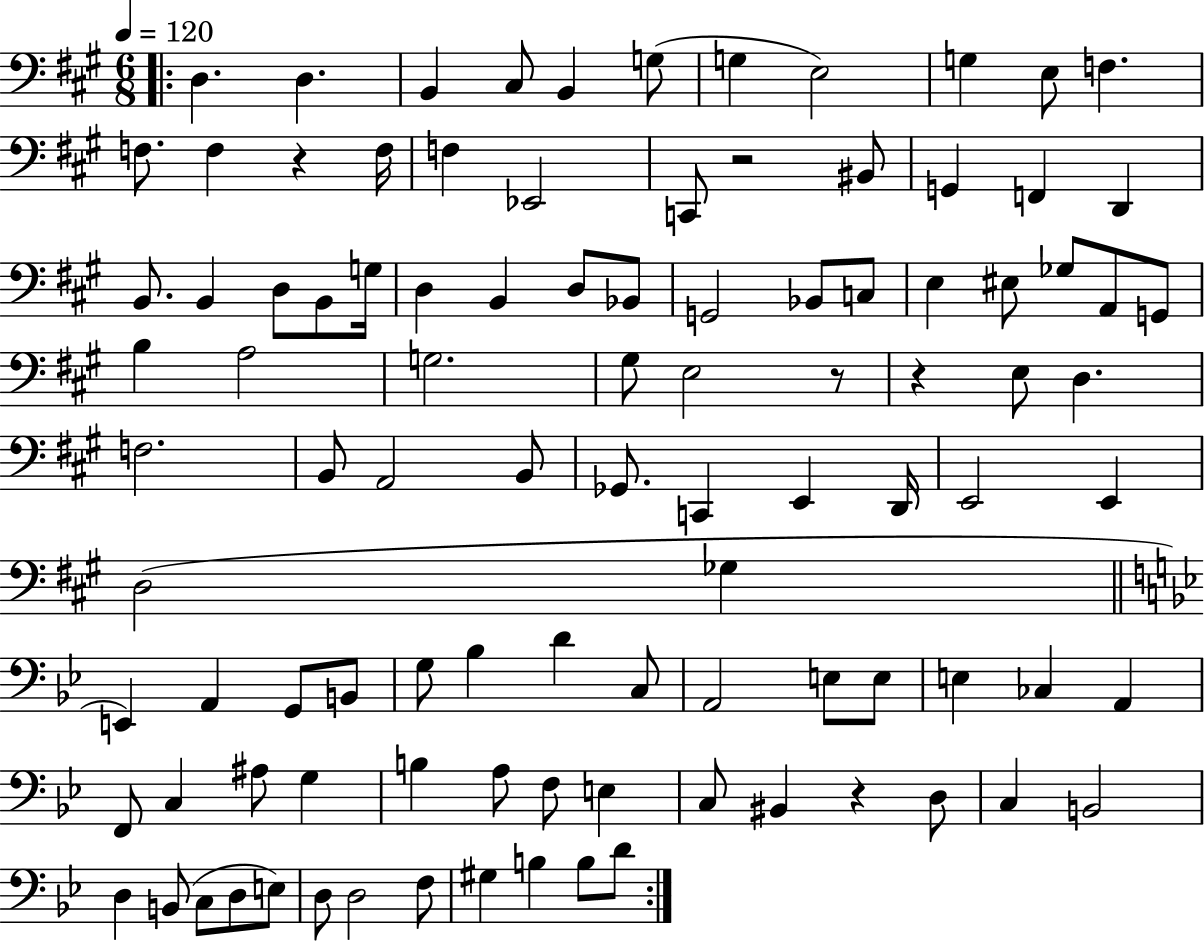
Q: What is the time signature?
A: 6/8